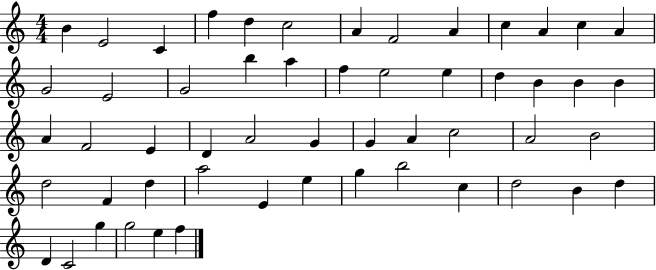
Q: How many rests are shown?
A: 0